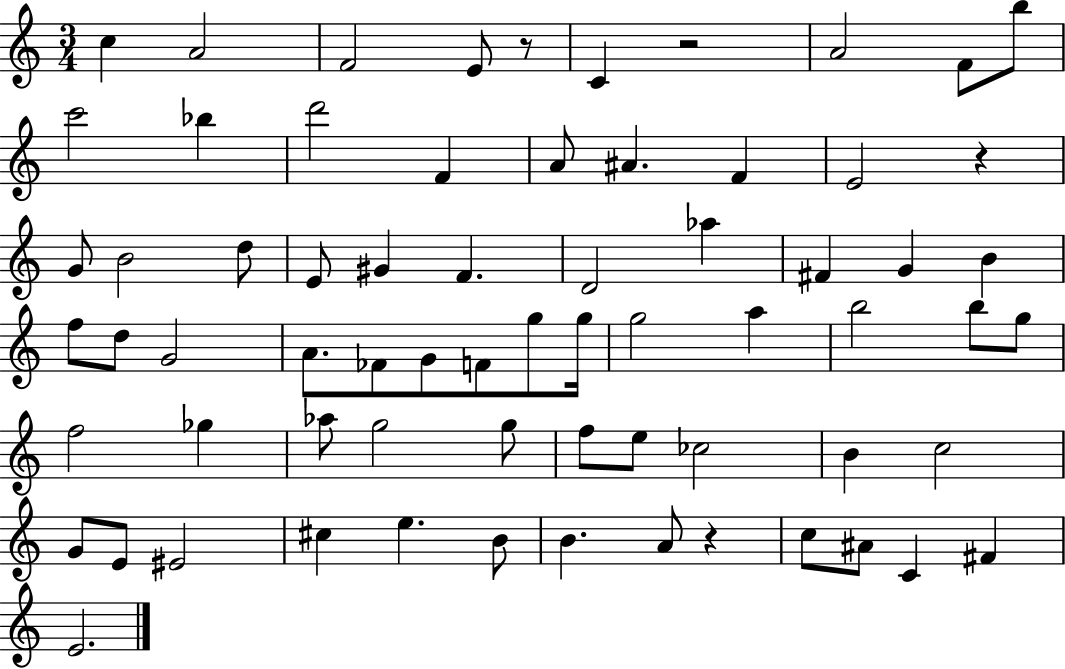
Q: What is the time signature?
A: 3/4